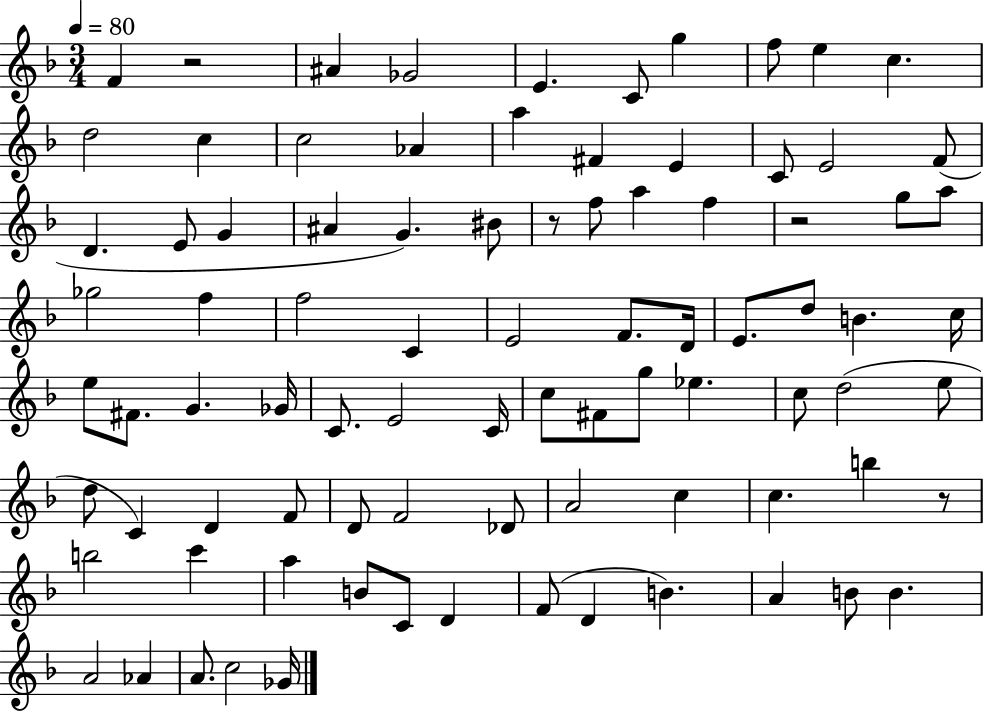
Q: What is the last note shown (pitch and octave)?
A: Gb4